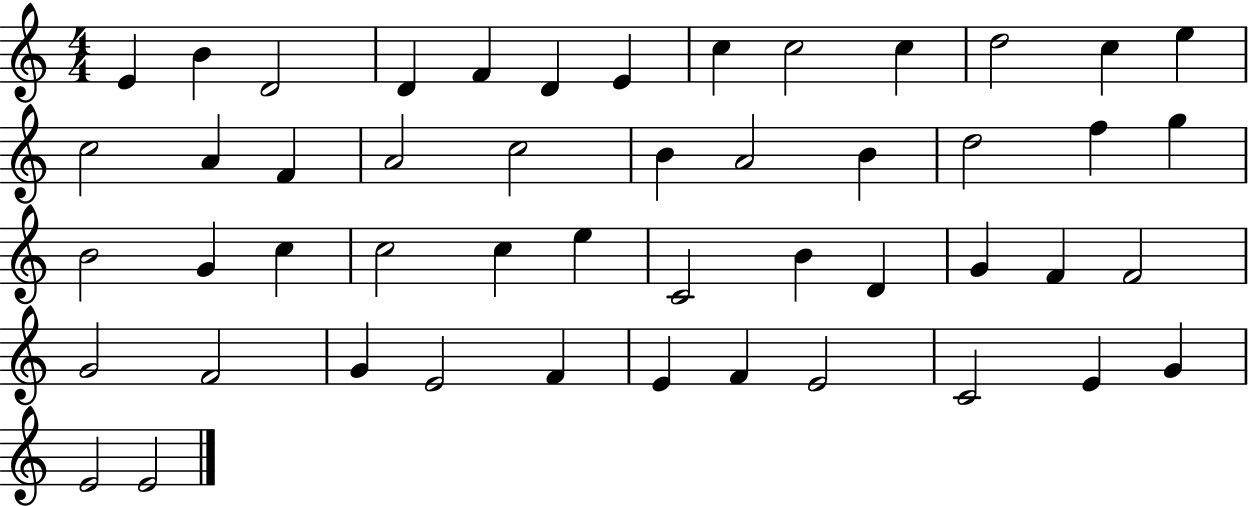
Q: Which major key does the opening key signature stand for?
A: C major